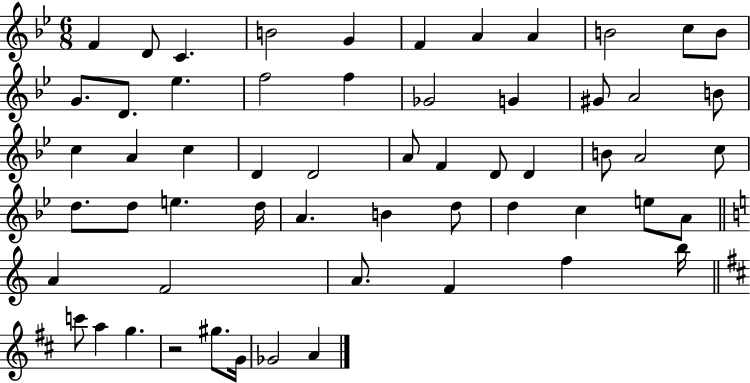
F4/q D4/e C4/q. B4/h G4/q F4/q A4/q A4/q B4/h C5/e B4/e G4/e. D4/e. Eb5/q. F5/h F5/q Gb4/h G4/q G#4/e A4/h B4/e C5/q A4/q C5/q D4/q D4/h A4/e F4/q D4/e D4/q B4/e A4/h C5/e D5/e. D5/e E5/q. D5/s A4/q. B4/q D5/e D5/q C5/q E5/e A4/e A4/q F4/h A4/e. F4/q F5/q B5/s C6/e A5/q G5/q. R/h G#5/e. G4/s Gb4/h A4/q